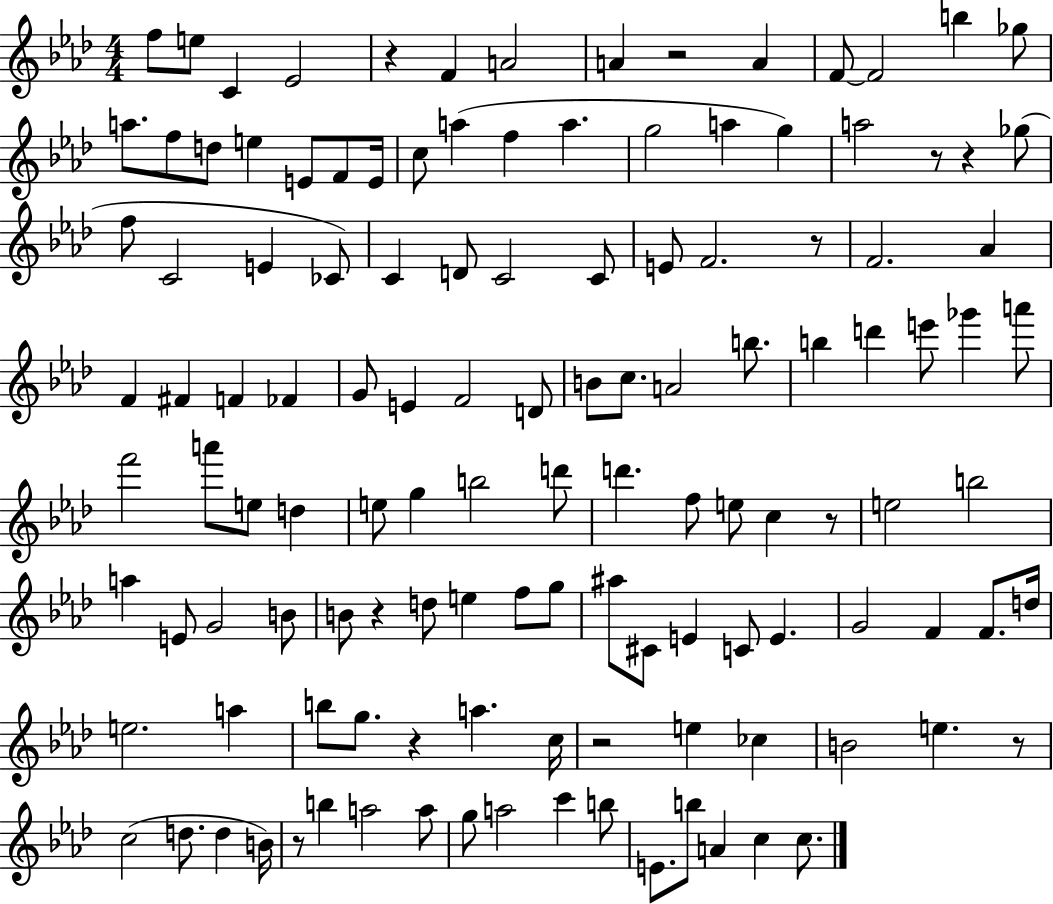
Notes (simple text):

F5/e E5/e C4/q Eb4/h R/q F4/q A4/h A4/q R/h A4/q F4/e F4/h B5/q Gb5/e A5/e. F5/e D5/e E5/q E4/e F4/e E4/s C5/e A5/q F5/q A5/q. G5/h A5/q G5/q A5/h R/e R/q Gb5/e F5/e C4/h E4/q Cb4/e C4/q D4/e C4/h C4/e E4/e F4/h. R/e F4/h. Ab4/q F4/q F#4/q F4/q Fb4/q G4/e E4/q F4/h D4/e B4/e C5/e. A4/h B5/e. B5/q D6/q E6/e Gb6/q A6/e F6/h A6/e E5/e D5/q E5/e G5/q B5/h D6/e D6/q. F5/e E5/e C5/q R/e E5/h B5/h A5/q E4/e G4/h B4/e B4/e R/q D5/e E5/q F5/e G5/e A#5/e C#4/e E4/q C4/e E4/q. G4/h F4/q F4/e. D5/s E5/h. A5/q B5/e G5/e. R/q A5/q. C5/s R/h E5/q Cb5/q B4/h E5/q. R/e C5/h D5/e. D5/q B4/s R/e B5/q A5/h A5/e G5/e A5/h C6/q B5/e E4/e. B5/e A4/q C5/q C5/e.